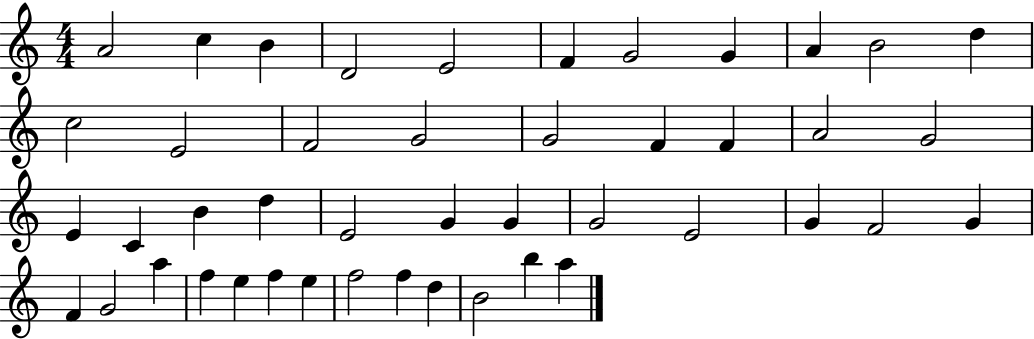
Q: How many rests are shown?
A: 0